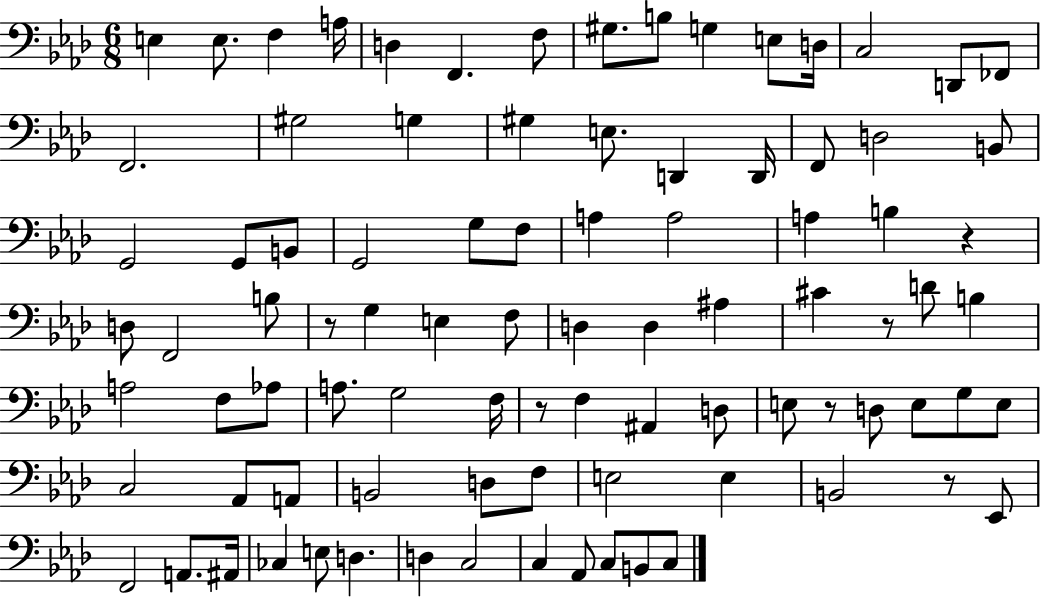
E3/q E3/e. F3/q A3/s D3/q F2/q. F3/e G#3/e. B3/e G3/q E3/e D3/s C3/h D2/e Fb2/e F2/h. G#3/h G3/q G#3/q E3/e. D2/q D2/s F2/e D3/h B2/e G2/h G2/e B2/e G2/h G3/e F3/e A3/q A3/h A3/q B3/q R/q D3/e F2/h B3/e R/e G3/q E3/q F3/e D3/q D3/q A#3/q C#4/q R/e D4/e B3/q A3/h F3/e Ab3/e A3/e. G3/h F3/s R/e F3/q A#2/q D3/e E3/e R/e D3/e E3/e G3/e E3/e C3/h Ab2/e A2/e B2/h D3/e F3/e E3/h E3/q B2/h R/e Eb2/e F2/h A2/e. A#2/s Cb3/q E3/e D3/q. D3/q C3/h C3/q Ab2/e C3/e B2/e C3/e